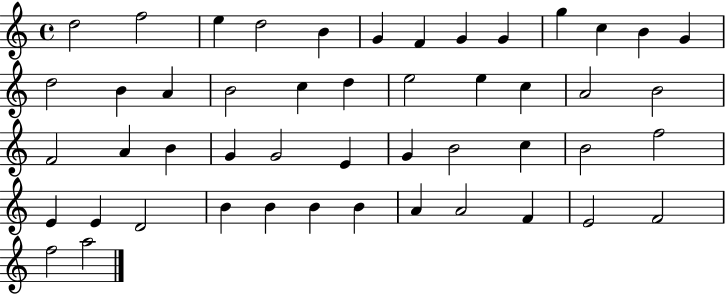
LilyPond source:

{
  \clef treble
  \time 4/4
  \defaultTimeSignature
  \key c \major
  d''2 f''2 | e''4 d''2 b'4 | g'4 f'4 g'4 g'4 | g''4 c''4 b'4 g'4 | \break d''2 b'4 a'4 | b'2 c''4 d''4 | e''2 e''4 c''4 | a'2 b'2 | \break f'2 a'4 b'4 | g'4 g'2 e'4 | g'4 b'2 c''4 | b'2 f''2 | \break e'4 e'4 d'2 | b'4 b'4 b'4 b'4 | a'4 a'2 f'4 | e'2 f'2 | \break f''2 a''2 | \bar "|."
}